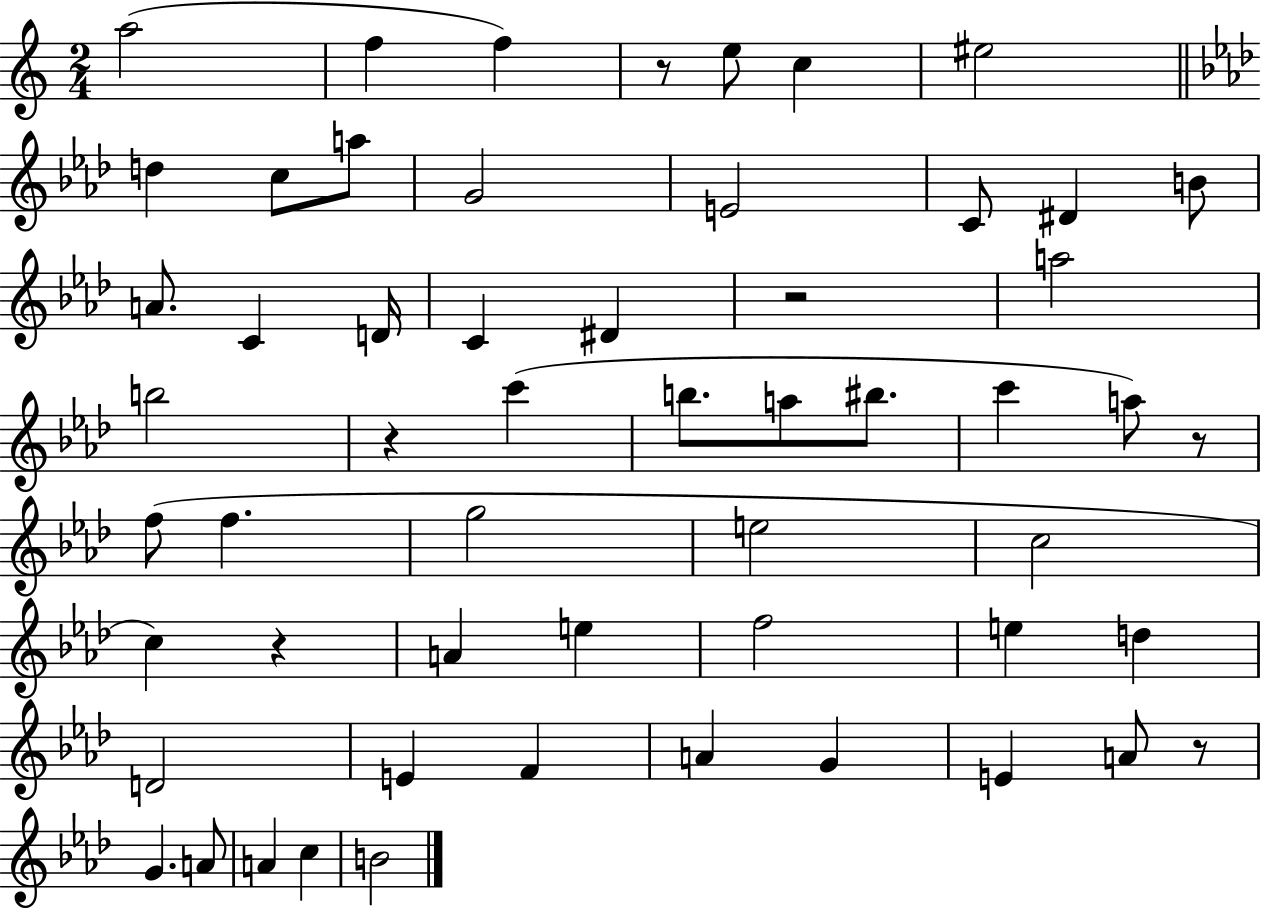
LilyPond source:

{
  \clef treble
  \numericTimeSignature
  \time 2/4
  \key c \major
  a''2( | f''4 f''4) | r8 e''8 c''4 | eis''2 | \break \bar "||" \break \key aes \major d''4 c''8 a''8 | g'2 | e'2 | c'8 dis'4 b'8 | \break a'8. c'4 d'16 | c'4 dis'4 | r2 | a''2 | \break b''2 | r4 c'''4( | b''8. a''8 bis''8. | c'''4 a''8) r8 | \break f''8( f''4. | g''2 | e''2 | c''2 | \break c''4) r4 | a'4 e''4 | f''2 | e''4 d''4 | \break d'2 | e'4 f'4 | a'4 g'4 | e'4 a'8 r8 | \break g'4. a'8 | a'4 c''4 | b'2 | \bar "|."
}